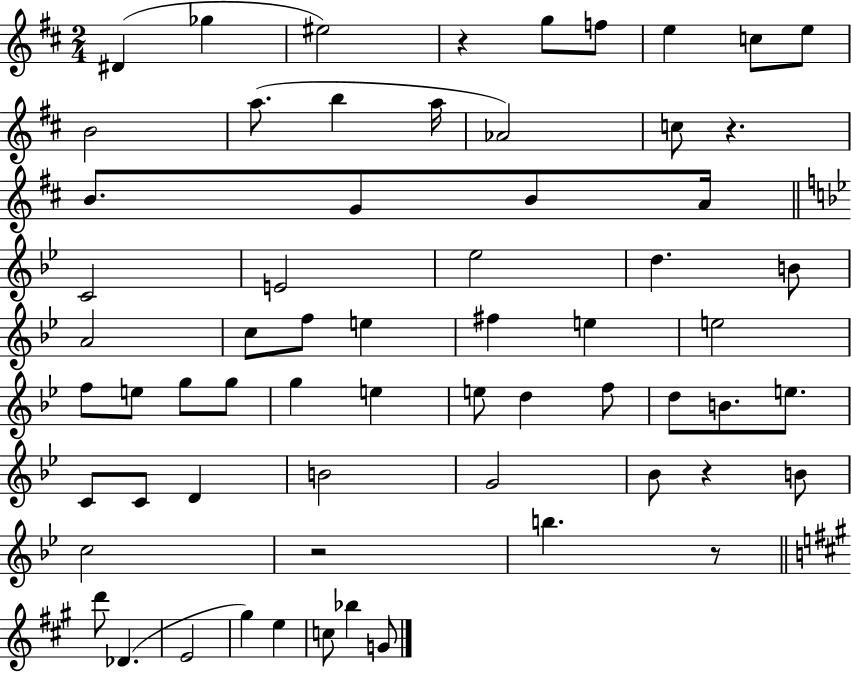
X:1
T:
M:2/4
L:1/8
K:D
(^D2 _g2 | ^e4) | z2 g =f | e2 =c e |
B4 | (a3/2 b2 a/2 | _A4) | =c z3 |
B3/2 G B A/2 ||
K:Bb
C4 | =E4 | e4 | d3 =B |
A4 | c f =e2 | ^f2 =e2 | =e4 |
f =e g g | g2 =e2 | =e d2 f | d =B3/2 =e3/2 |
C C D2 | =B4 | G4 | B z2 =B |
c4 | z4 | =b3 z ||
K:A
d' (_D3 | E4 | g2) e2 | =c _b2 =G |]